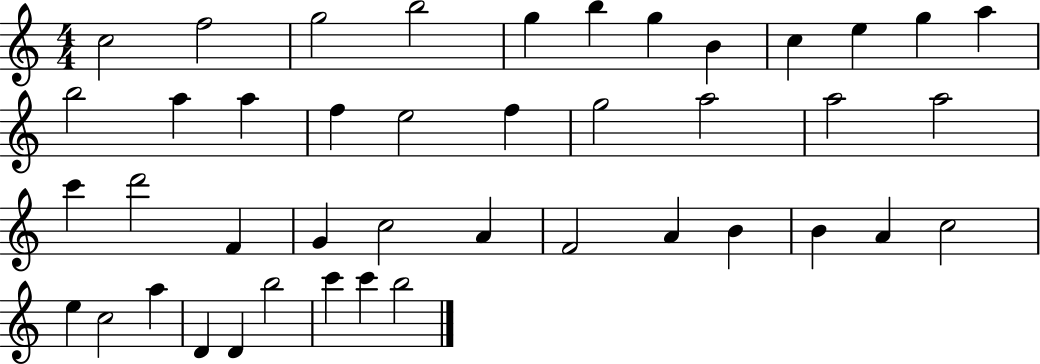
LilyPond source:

{
  \clef treble
  \numericTimeSignature
  \time 4/4
  \key c \major
  c''2 f''2 | g''2 b''2 | g''4 b''4 g''4 b'4 | c''4 e''4 g''4 a''4 | \break b''2 a''4 a''4 | f''4 e''2 f''4 | g''2 a''2 | a''2 a''2 | \break c'''4 d'''2 f'4 | g'4 c''2 a'4 | f'2 a'4 b'4 | b'4 a'4 c''2 | \break e''4 c''2 a''4 | d'4 d'4 b''2 | c'''4 c'''4 b''2 | \bar "|."
}